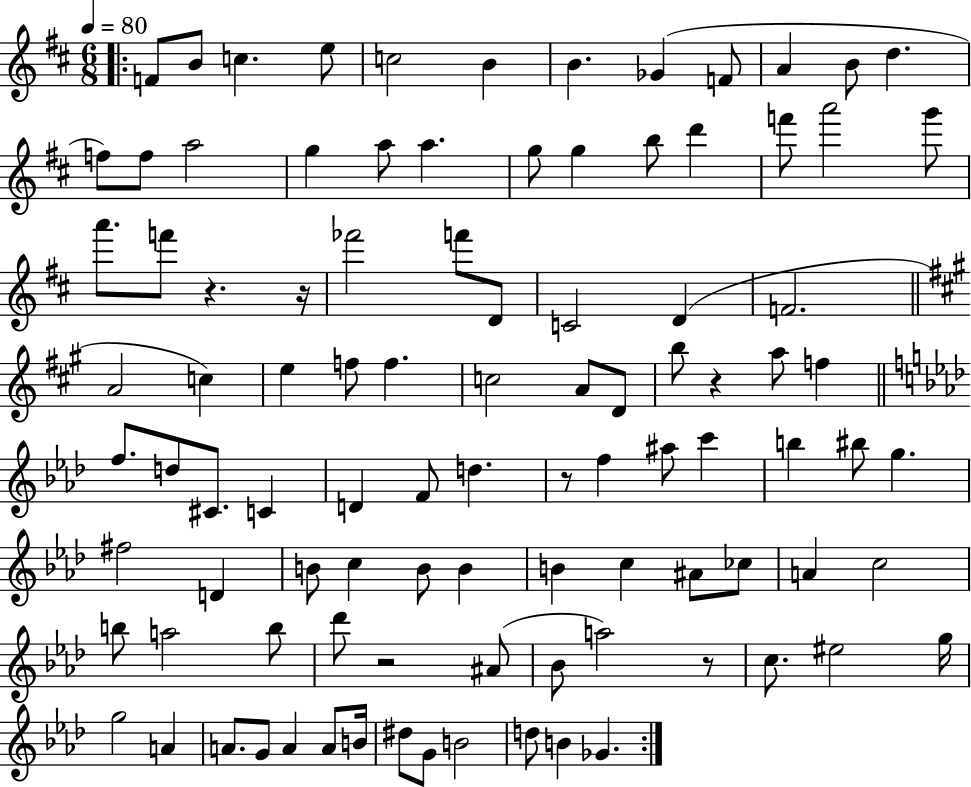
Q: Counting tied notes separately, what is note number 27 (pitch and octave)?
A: F6